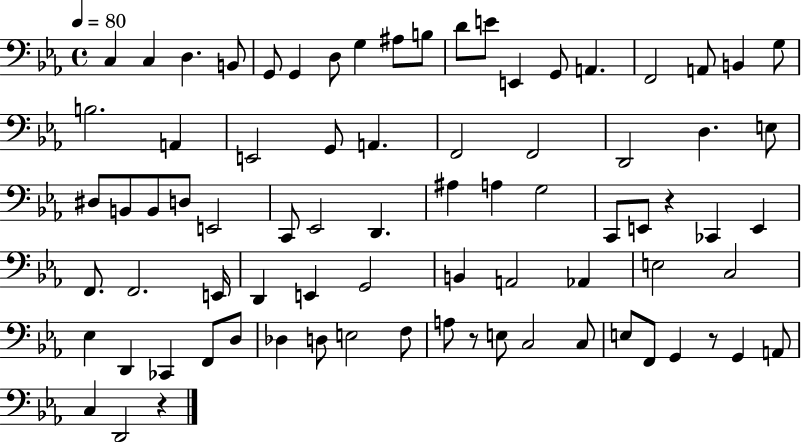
C3/q C3/q D3/q. B2/e G2/e G2/q D3/e G3/q A#3/e B3/e D4/e E4/e E2/q G2/e A2/q. F2/h A2/e B2/q G3/e B3/h. A2/q E2/h G2/e A2/q. F2/h F2/h D2/h D3/q. E3/e D#3/e B2/e B2/e D3/e E2/h C2/e Eb2/h D2/q. A#3/q A3/q G3/h C2/e E2/e R/q Cb2/q E2/q F2/e. F2/h. E2/s D2/q E2/q G2/h B2/q A2/h Ab2/q E3/h C3/h Eb3/q D2/q Cb2/q F2/e D3/e Db3/q D3/e E3/h F3/e A3/e R/e E3/e C3/h C3/e E3/e F2/e G2/q R/e G2/q A2/e C3/q D2/h R/q